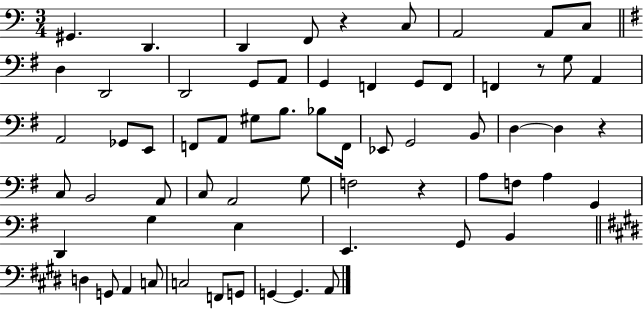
G#2/q. D2/q. D2/q F2/e R/q C3/e A2/h A2/e C3/e D3/q D2/h D2/h G2/e A2/e G2/q F2/q G2/e F2/e F2/q R/e G3/e A2/q A2/h Gb2/e E2/e F2/e A2/e G#3/e B3/e. Bb3/e F2/s Eb2/e G2/h B2/e D3/q D3/q R/q C3/e B2/h A2/e C3/e A2/h G3/e F3/h R/q A3/e F3/e A3/q G2/q D2/q G3/q E3/q E2/q. G2/e B2/q D3/q G2/e A2/q C3/e C3/h F2/e G2/e G2/q G2/q. A2/e